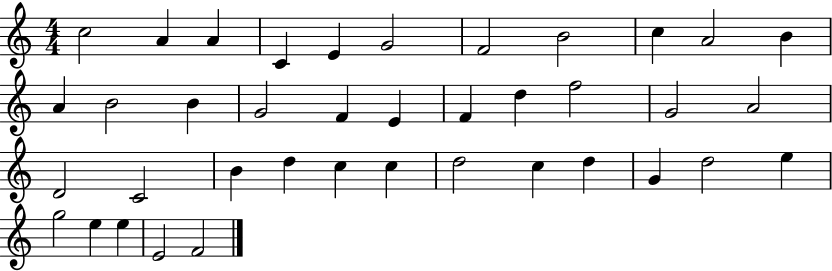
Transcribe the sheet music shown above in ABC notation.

X:1
T:
M:4/4
L:1/8
K:C
c4 A2 A2 | C2 E2 G4 | F4 B4 | c2 A4 B2 |
A2 B4 B2 | G4 F2 E2 | F2 d2 f4 | G4 A4 |
D4 C4 | B2 d2 c2 c2 | d4 c2 d2 | G2 d4 e2 |
g4 e2 e2 | E4 F4 |]